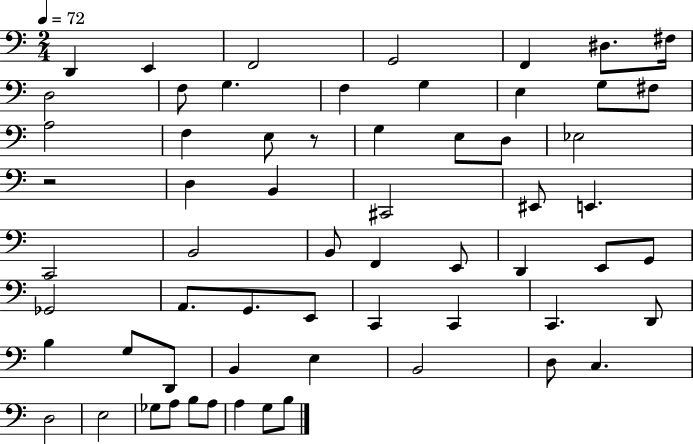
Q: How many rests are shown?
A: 2